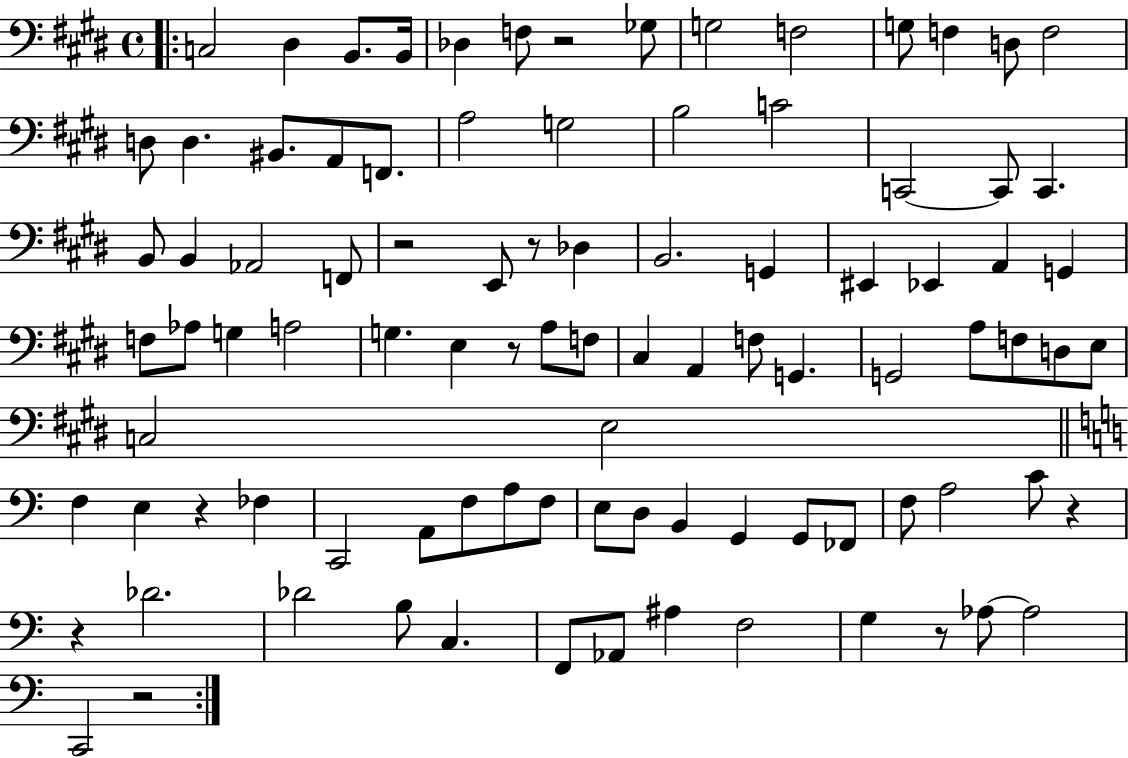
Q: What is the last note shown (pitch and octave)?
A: C2